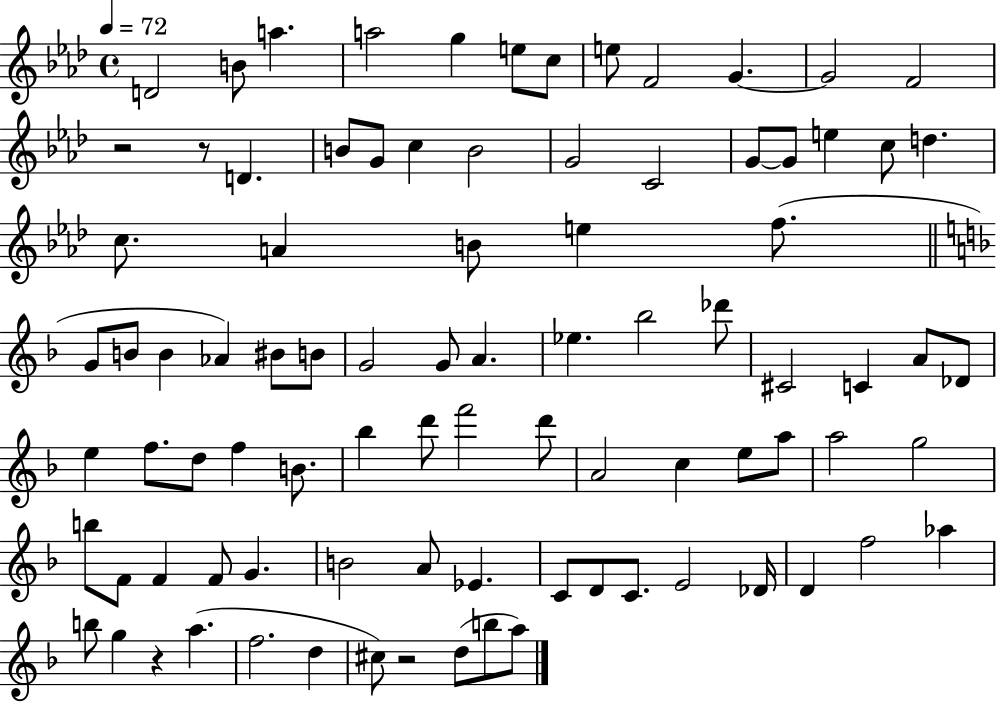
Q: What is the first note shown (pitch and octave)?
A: D4